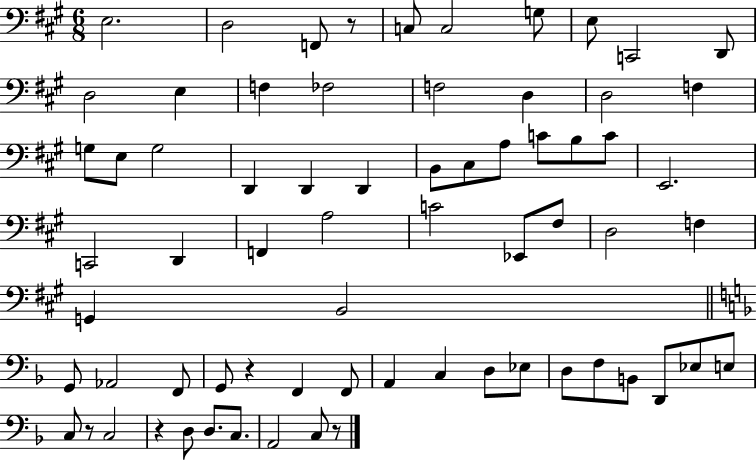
E3/h. D3/h F2/e R/e C3/e C3/h G3/e E3/e C2/h D2/e D3/h E3/q F3/q Fb3/h F3/h D3/q D3/h F3/q G3/e E3/e G3/h D2/q D2/q D2/q B2/e C#3/e A3/e C4/e B3/e C4/e E2/h. C2/h D2/q F2/q A3/h C4/h Eb2/e F#3/e D3/h F3/q G2/q B2/h G2/e Ab2/h F2/e G2/e R/q F2/q F2/e A2/q C3/q D3/e Eb3/e D3/e F3/e B2/e D2/e Eb3/e E3/e C3/e R/e C3/h R/q D3/e D3/e. C3/e. A2/h C3/e R/e